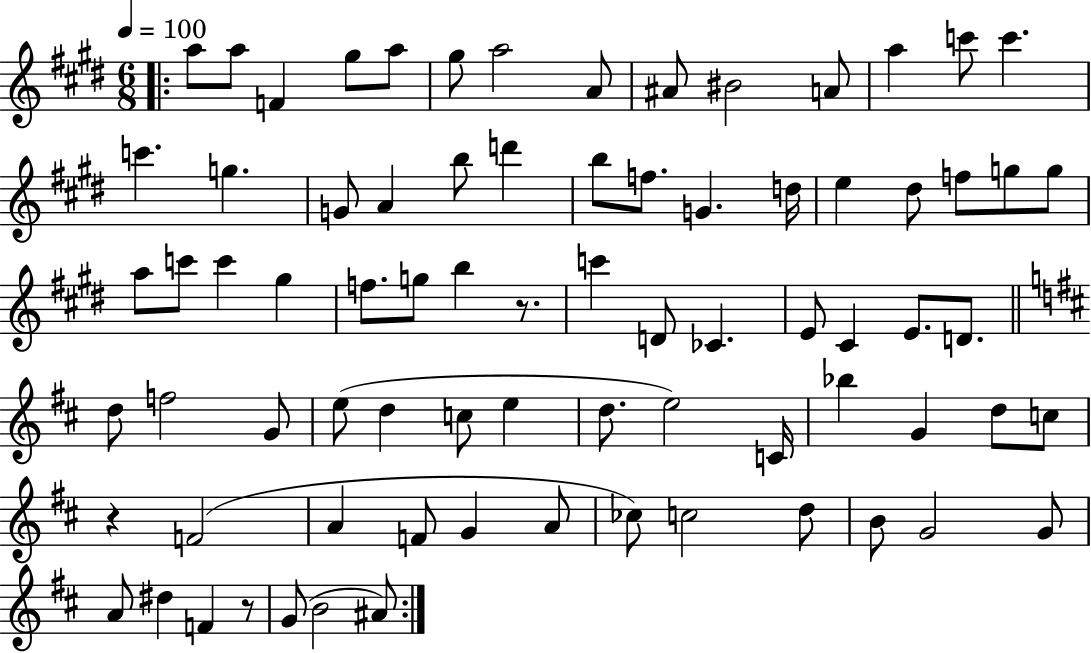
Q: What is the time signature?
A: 6/8